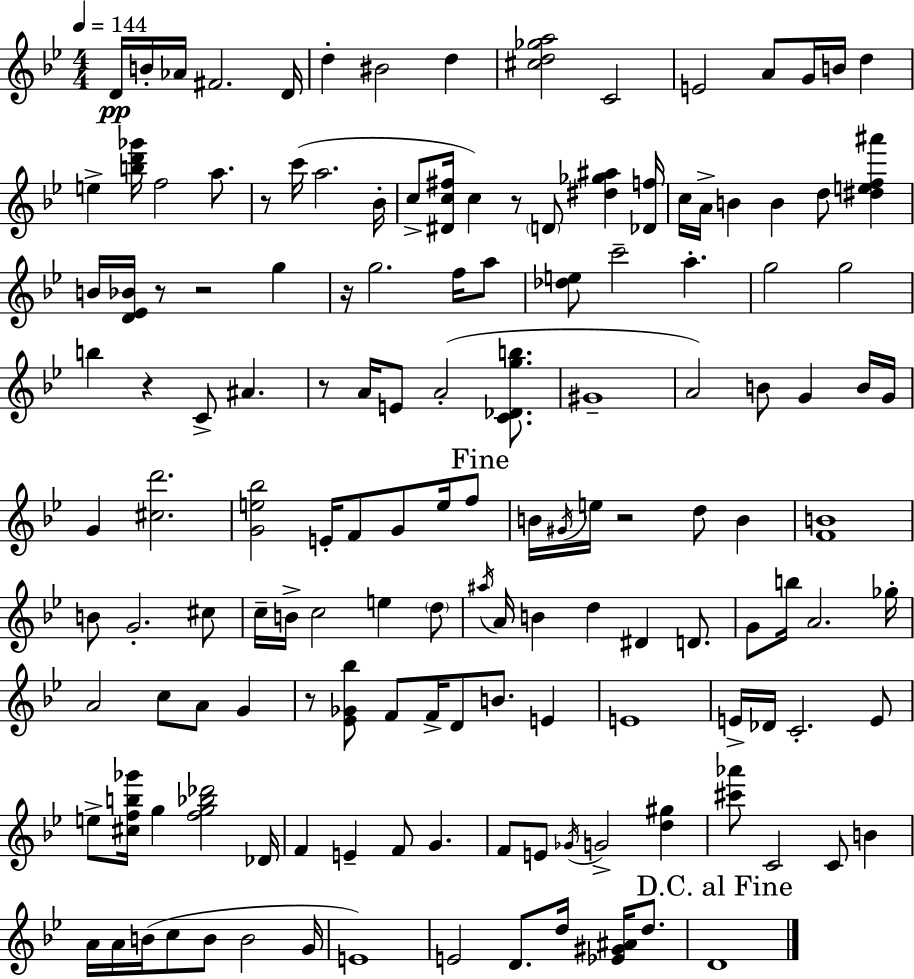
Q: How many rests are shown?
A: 9